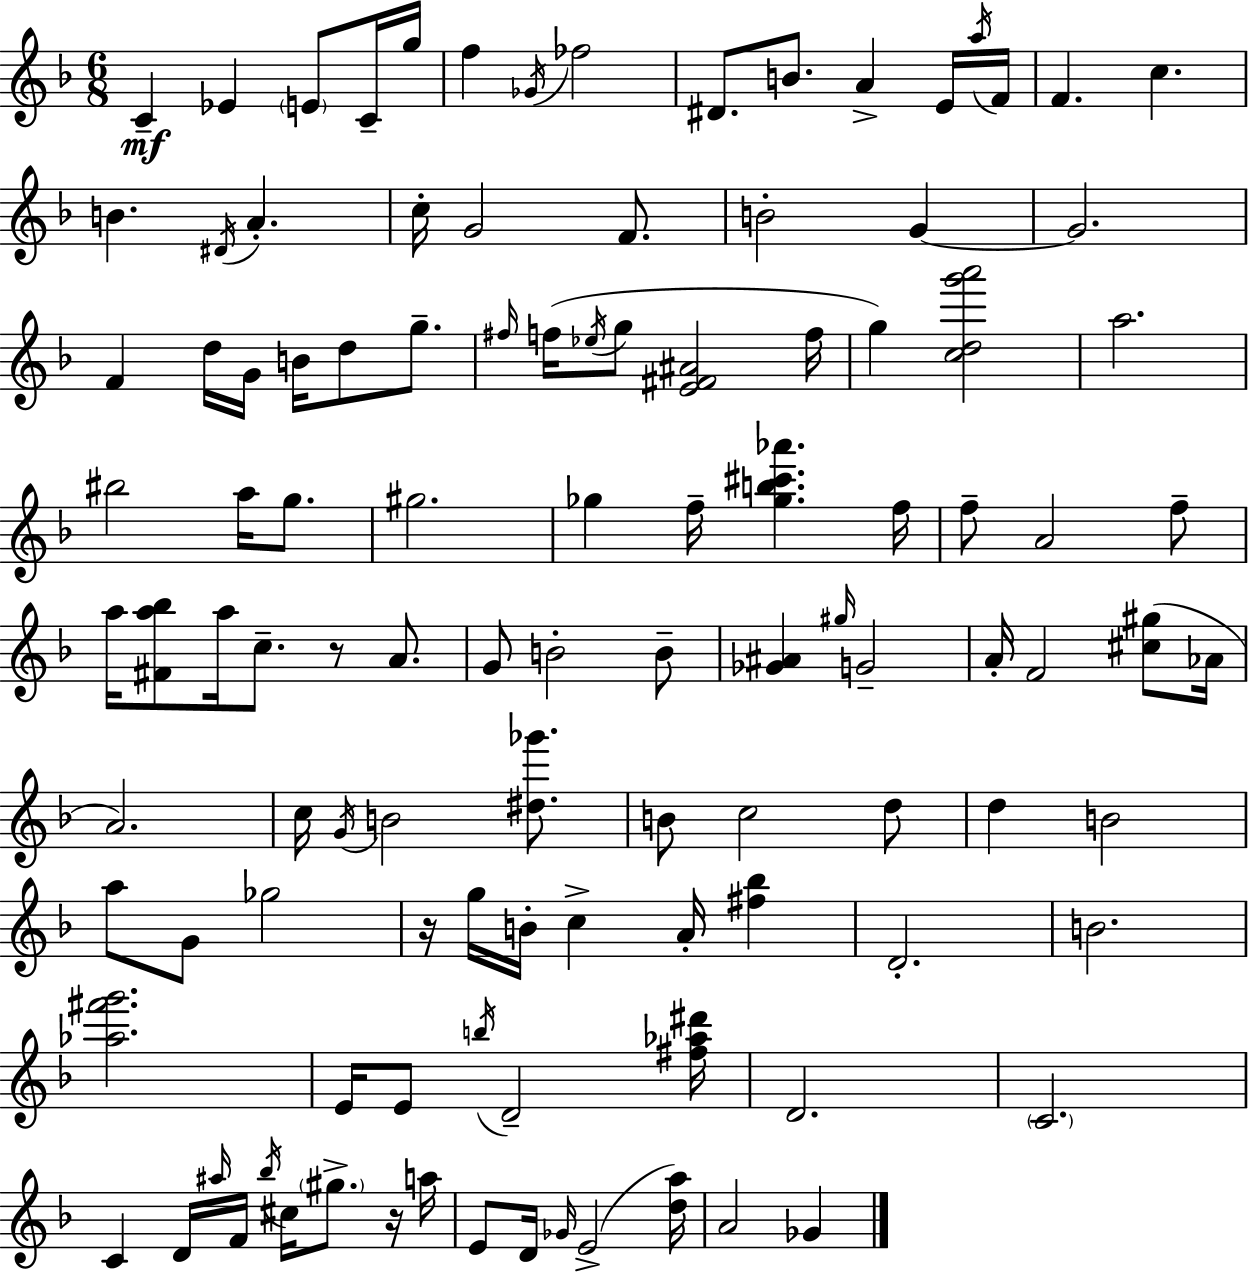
C4/q Eb4/q E4/e C4/s G5/s F5/q {Gb4/s} Fb5/h D#4/e. B4/e. A4/q E4/s {A5/s} F4/s F4/q. C5/q. B4/q. {D#4/s} A4/q. C5/s G4/h F4/e. B4/h G4/q G4/h. F4/q D5/s G4/s B4/s D5/e G5/e. {F#5/s} F5/s {Eb5/s} G5/e [E4,F#4,A#4]/h F5/s G5/q [C5,D5,G6,A6]/h A5/h. B#5/h A5/s G5/e. G#5/h. Gb5/q F5/s [Gb5,B5,C#6,Ab6]/q. F5/s F5/e A4/h F5/e A5/s [F#4,A5,Bb5]/e A5/s C5/e. R/e A4/e. G4/e B4/h B4/e [Gb4,A#4]/q {G#5/s} G4/h A4/s F4/h [C#5,G#5]/e Ab4/s A4/h. C5/s {G4/s} B4/h [D#5,Gb6]/e. B4/e C5/h D5/e D5/q B4/h A5/e G4/e Gb5/h R/s G5/s B4/s C5/q A4/s [F#5,Bb5]/q D4/h. B4/h. [Ab5,F#6,G6]/h. E4/s E4/e {B5/s} D4/h [F#5,Ab5,D#6]/s D4/h. C4/h. C4/q D4/s {A#5/s} F4/s {Bb5/s} C#5/s G#5/e. R/s A5/s E4/e D4/s {Gb4/s} E4/h [D5,A5]/s A4/h Gb4/q